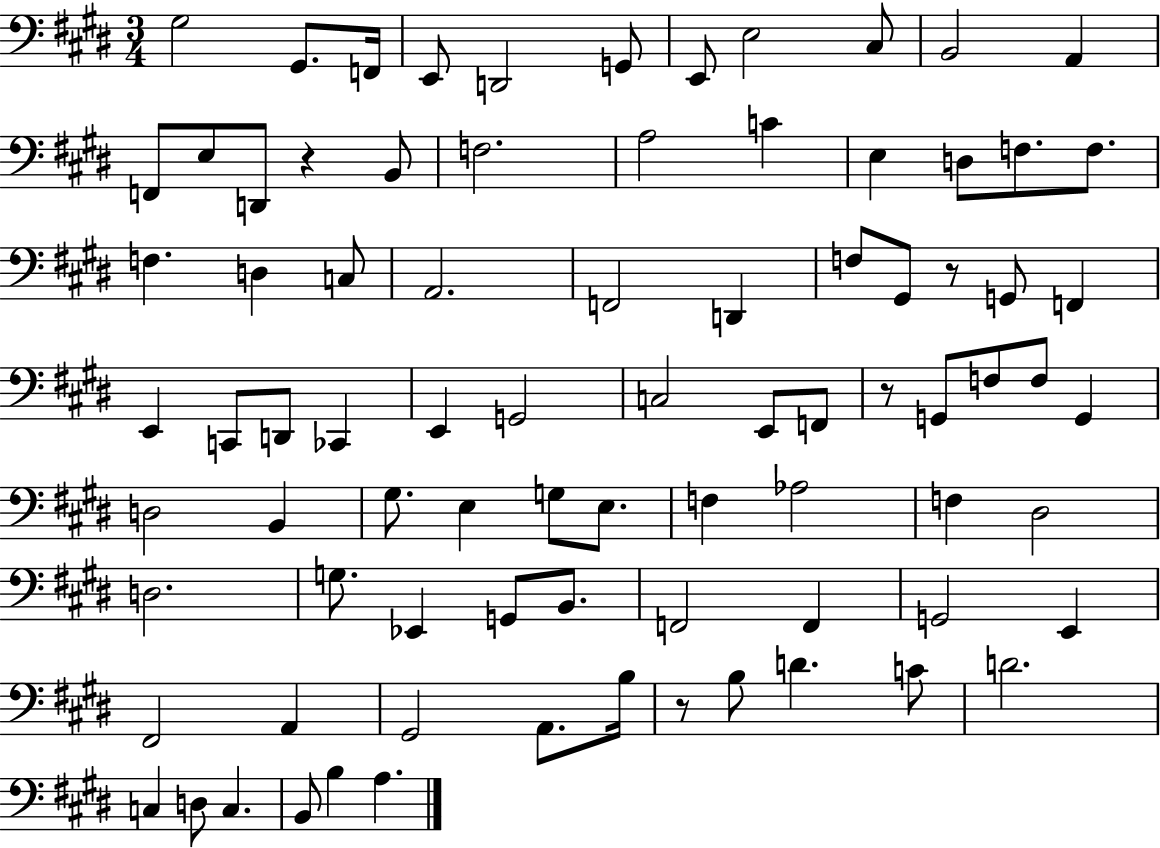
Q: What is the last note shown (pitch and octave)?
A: A3